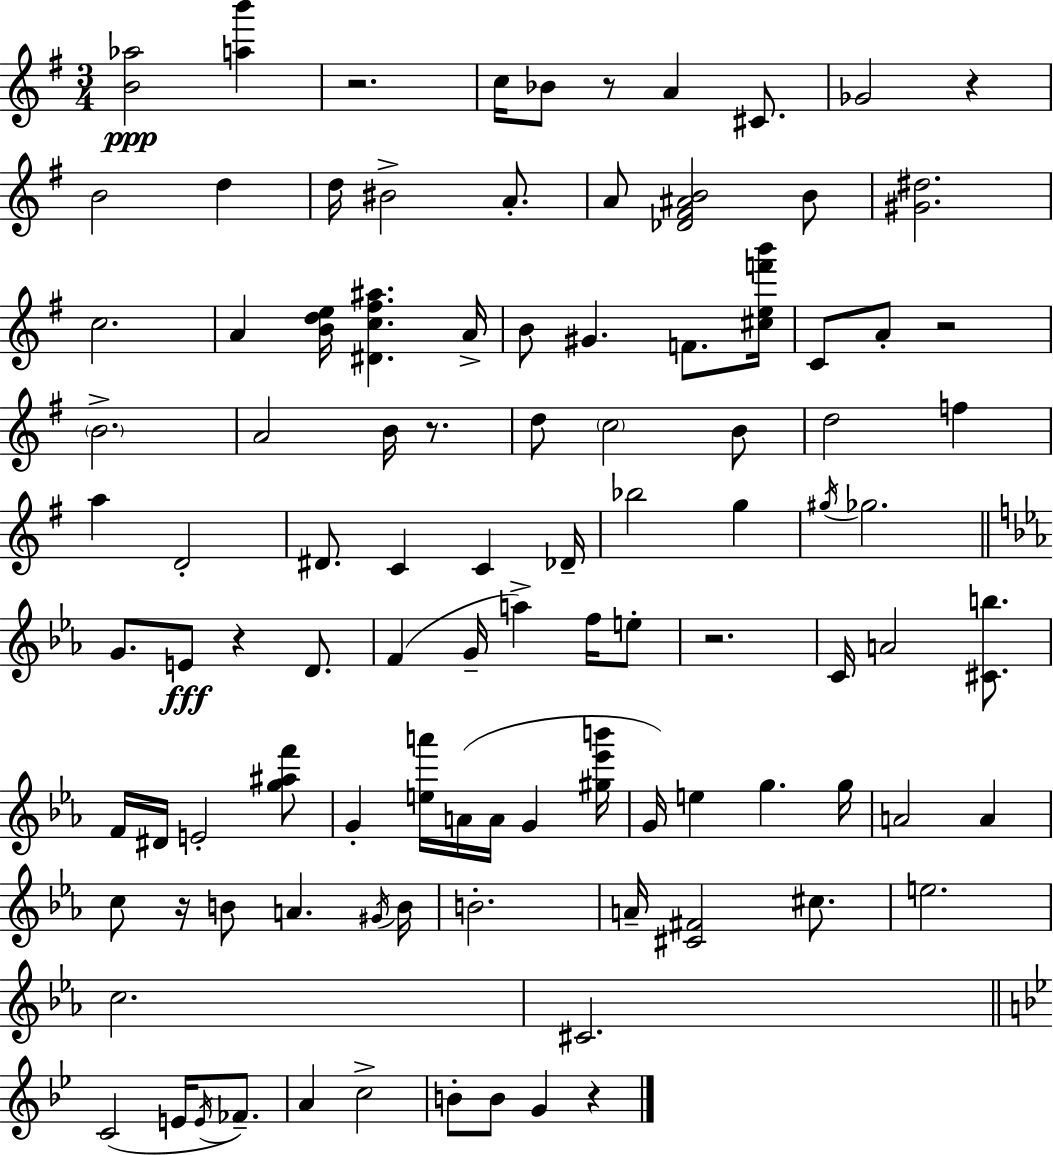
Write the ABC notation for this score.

X:1
T:
M:3/4
L:1/8
K:G
!ppp![B_a]4 [=ab']2 | z6 | c/2 _B z A2 ^C3/2 | _G4 z2 |
B4 d2 | d/2 !accent!^B4 .A3/2 | A [_DF^AB]4 B | [^G^d]6 |
c6 | A2 [Bde]/2 [^Dcf^a]3 !accent!=A/2 | B ^G3 =F3/2 [^ce=f'b']/2 | C .A z4 |
!accent!B6 | A4 B/2 z3/2 | d c4 B | d4 =f2 |
a2 .D4 | ^D3/2 C2 C2 !tenuto!_D/2 | _b4 g2 | {/^g/2} _g6 ||
K:Eb
G3/2 !fff!=E z2 D3/2 | (F2 !tenuto!G/2 !accent!=a2) f/2 .=e | z6 | C/2 =A4 [^C=b]3/2 |
F/2 ^D/2 .=E4 [g^af'] | .G2 [=e=a']/2 (=A/2 =A/2 G2 [^g_e'=b']/2 | G/2) =e2 g3 g/2 | =A4 =A2 |
c z/2 =B =A3 {/^G/2} =B/2 | .=B6 | !tenuto!=A/2 [^C^F]4 ^c3/2 | =e6 |
c6 | ^C6 ||
K:Gm
(C4 =E/2 {/=E/2} !tenuto!_F3/2) | A2 !accent!c4 | .=B =B G2 z2 |]